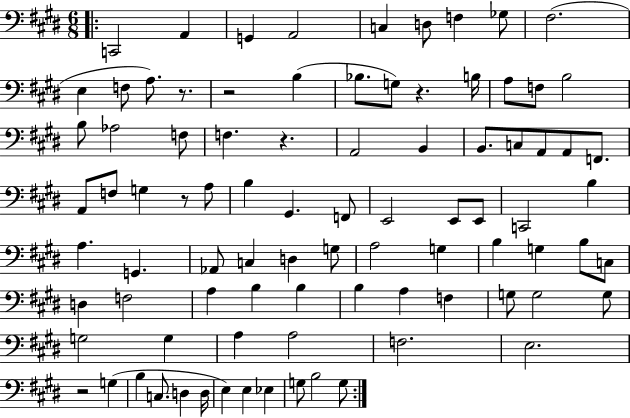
{
  \clef bass
  \numericTimeSignature
  \time 6/8
  \key e \major
  \repeat volta 2 { \bar ".|:" c,2 a,4 | g,4 a,2 | c4 d8 f4 ges8 | fis2.( | \break e4 f8 a8.) r8. | r2 b4( | bes8. g8) r4. b16 | a8 f8 b2 | \break b8 aes2 f8 | f4. r4. | a,2 b,4 | b,8. c8 a,8 a,8 f,8. | \break a,8 f8 g4 r8 a8 | b4 gis,4. f,8 | e,2 e,8 e,8 | c,2 b4 | \break a4. g,4. | aes,8 c4 d4 g8 | a2 g4 | b4 g4 b8 c8 | \break d4 f2 | a4 b4 b4 | b4 a4 f4 | g8 g2 g8 | \break g2 g4 | a4 a2 | f2. | e2. | \break r2 g4( | b4 c8. d4 d16 | e4) e4 ees4 | g8 b2 g8 | \break }
}